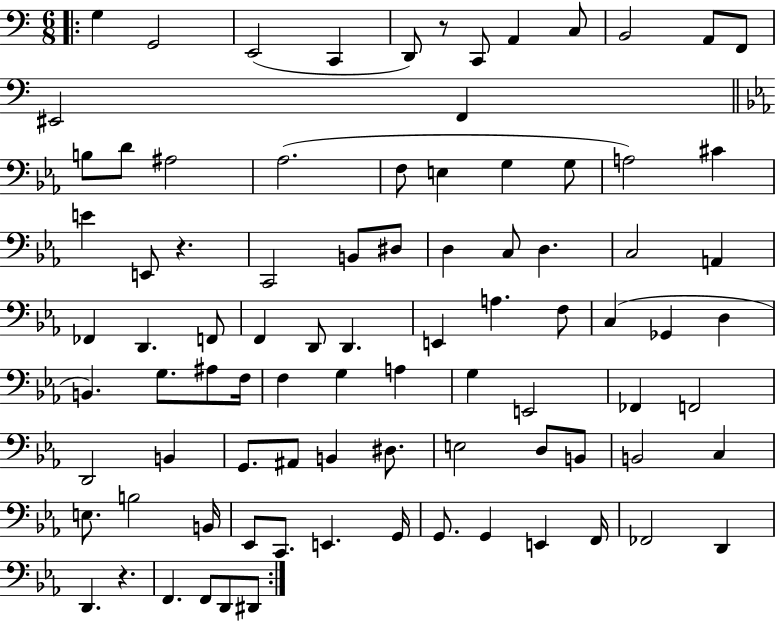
{
  \clef bass
  \numericTimeSignature
  \time 6/8
  \key c \major
  \repeat volta 2 { \bar ".|:" g4 g,2 | e,2( c,4 | d,8) r8 c,8 a,4 c8 | b,2 a,8 f,8 | \break eis,2 f,4 | \bar "||" \break \key ees \major b8 d'8 ais2 | aes2.( | f8 e4 g4 g8 | a2) cis'4 | \break e'4 e,8 r4. | c,2 b,8 dis8 | d4 c8 d4. | c2 a,4 | \break fes,4 d,4. f,8 | f,4 d,8 d,4. | e,4 a4. f8 | c4( ges,4 d4 | \break b,4.) g8. ais8 f16 | f4 g4 a4 | g4 e,2 | fes,4 f,2 | \break d,2 b,4 | g,8. ais,8 b,4 dis8. | e2 d8 b,8 | b,2 c4 | \break e8. b2 b,16 | ees,8 c,8. e,4. g,16 | g,8. g,4 e,4 f,16 | fes,2 d,4 | \break d,4. r4. | f,4. f,8 d,8 dis,8 | }
}